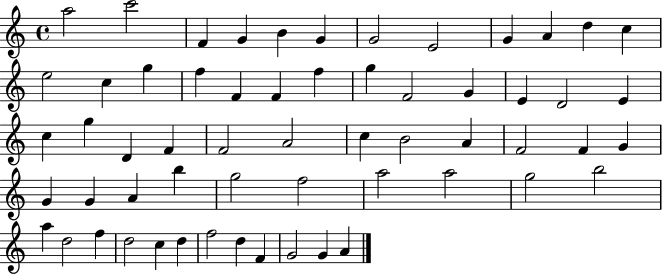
X:1
T:
M:C
L:1/8
K:C
a4 c'4 | F2 G2 B2 G2 | G4 E4 | G2 A2 d2 c2 |
e4 c2 g2 | f2 F2 F2 f2 | g2 F4 G2 | E2 D4 E2 |
c2 g2 D2 F2 | F4 A4 | c2 B4 A2 | F4 F2 G2 |
G2 G2 A2 b2 | g4 f4 | a4 a4 | g4 b4 |
a2 d4 f2 | d4 c2 d2 | f4 d2 F2 | G4 G2 A2 |]